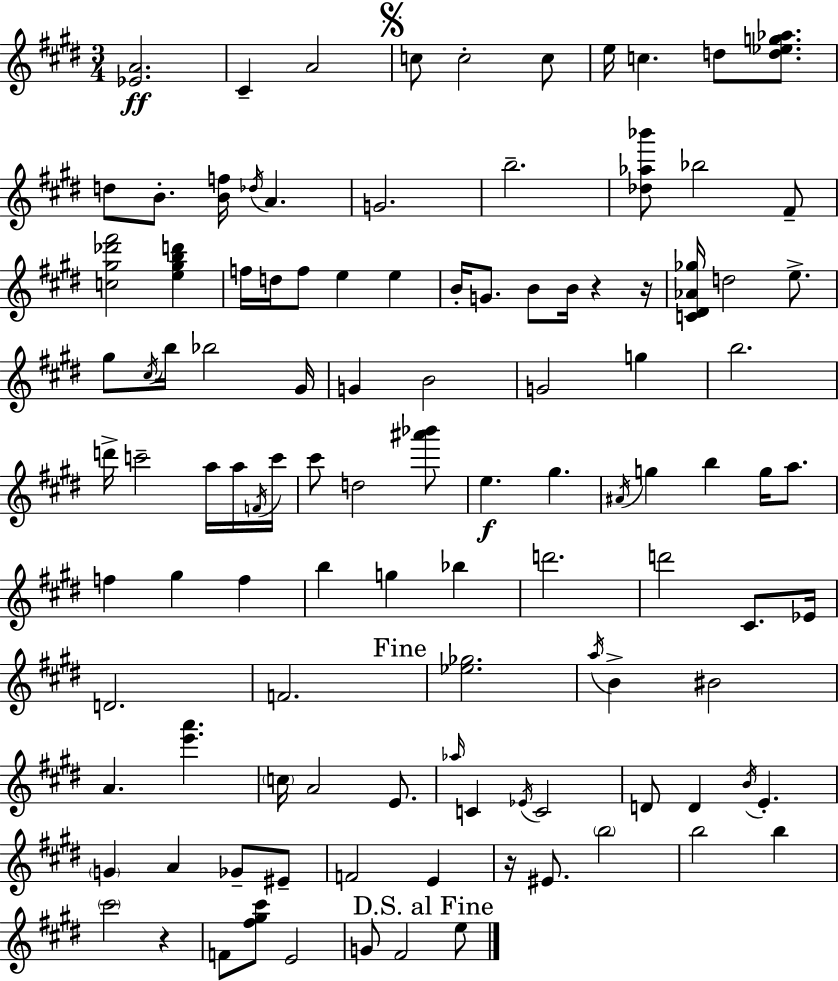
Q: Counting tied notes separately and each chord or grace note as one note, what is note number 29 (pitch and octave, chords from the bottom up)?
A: G4